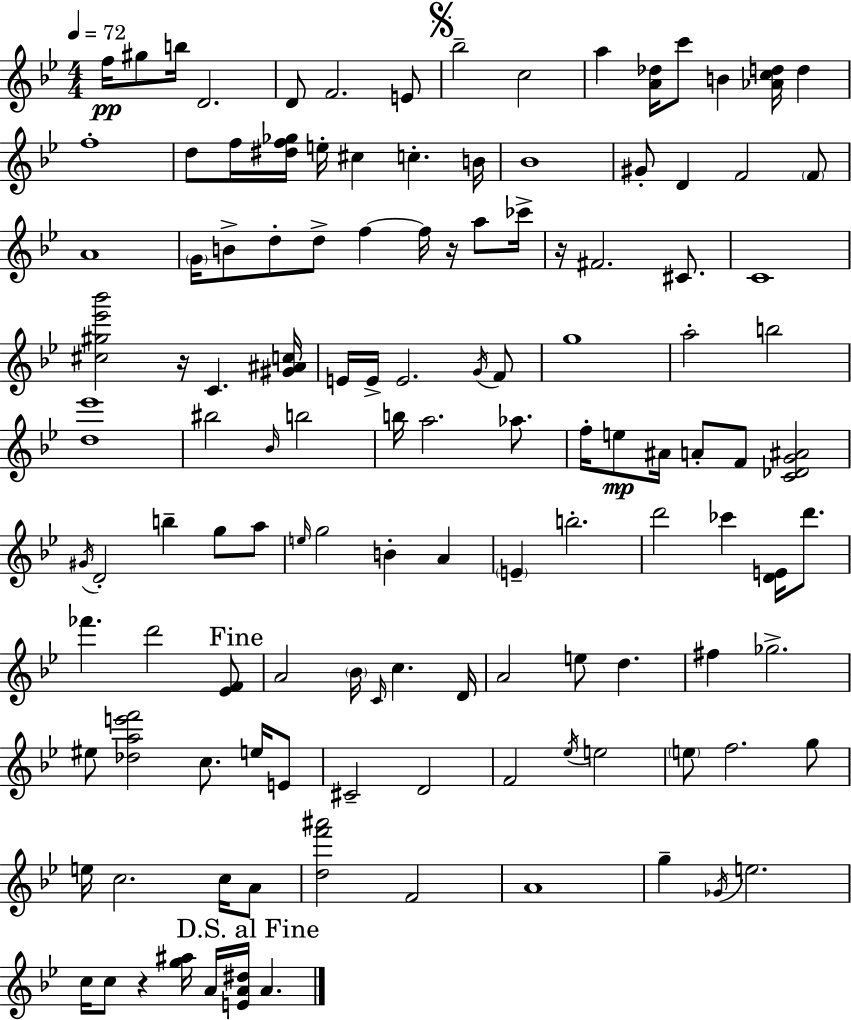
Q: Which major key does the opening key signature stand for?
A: Bb major